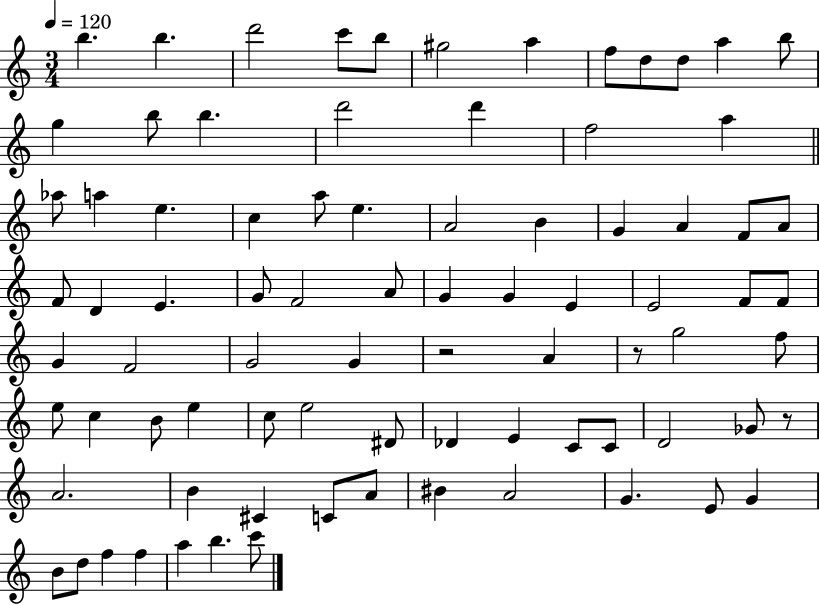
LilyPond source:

{
  \clef treble
  \numericTimeSignature
  \time 3/4
  \key c \major
  \tempo 4 = 120
  b''4. b''4. | d'''2 c'''8 b''8 | gis''2 a''4 | f''8 d''8 d''8 a''4 b''8 | \break g''4 b''8 b''4. | d'''2 d'''4 | f''2 a''4 | \bar "||" \break \key c \major aes''8 a''4 e''4. | c''4 a''8 e''4. | a'2 b'4 | g'4 a'4 f'8 a'8 | \break f'8 d'4 e'4. | g'8 f'2 a'8 | g'4 g'4 e'4 | e'2 f'8 f'8 | \break g'4 f'2 | g'2 g'4 | r2 a'4 | r8 g''2 f''8 | \break e''8 c''4 b'8 e''4 | c''8 e''2 dis'8 | des'4 e'4 c'8 c'8 | d'2 ges'8 r8 | \break a'2. | b'4 cis'4 c'8 a'8 | bis'4 a'2 | g'4. e'8 g'4 | \break b'8 d''8 f''4 f''4 | a''4 b''4. c'''8 | \bar "|."
}